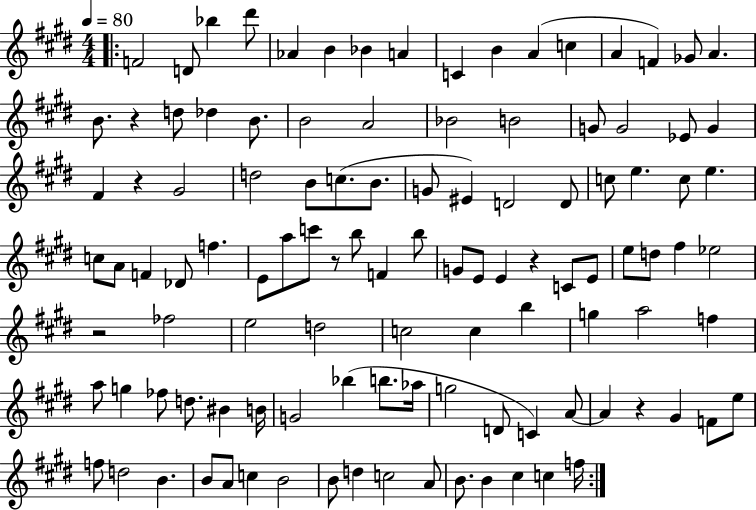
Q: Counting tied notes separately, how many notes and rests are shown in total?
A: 111